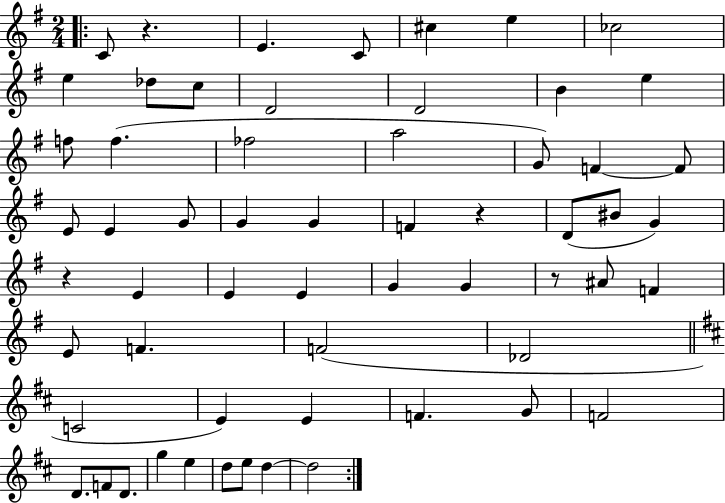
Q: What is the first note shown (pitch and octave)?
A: C4